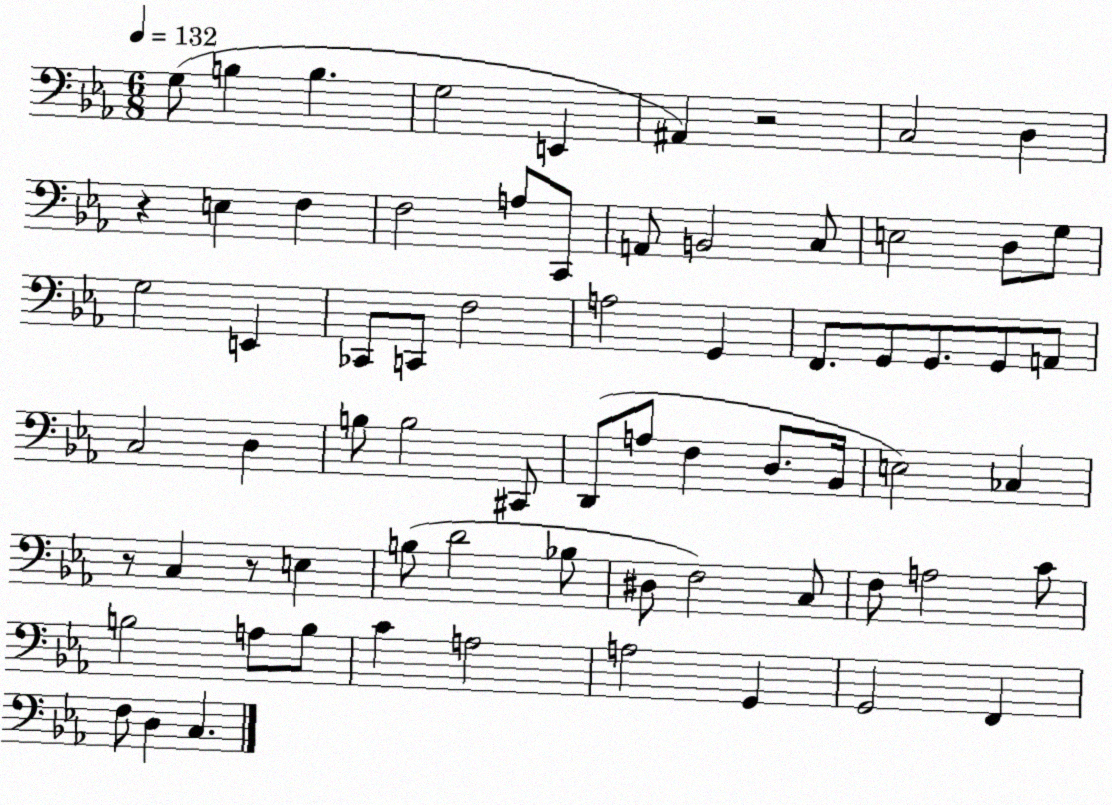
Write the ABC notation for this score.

X:1
T:
M:6/8
L:1/8
Q:1/4=132
K:Eb clef=bass
(G, =B,2 =B,3 | G,4 =E,,2 | ^A,,2) z4 | C,4 D,2 |
z2 =E,2 F,2 | F,4 =A, C,, | =A,, =B,,4 C, | =E,4 D, G, |
G,4 =E,,2 | _C,, =C,, F,4 | =A,4 G,,2 | F,,3/2 G,, G,,3/2 G,, =A,, |
C,4 D,2 | =B, =B,4 ^C,, | (D,, =A, F,2 D,3/2 B,,/2 | =E,4) _C,2 |
z C,2 z =E,2 | (=B, D4 _B, | ^D, F,4) C, | F, =A,4 C |
=B,4 =A, =B, | C2 =A,4 | =A,4 G,,2 | G,,4 F,,2 |
F, D,2 C,3 |]